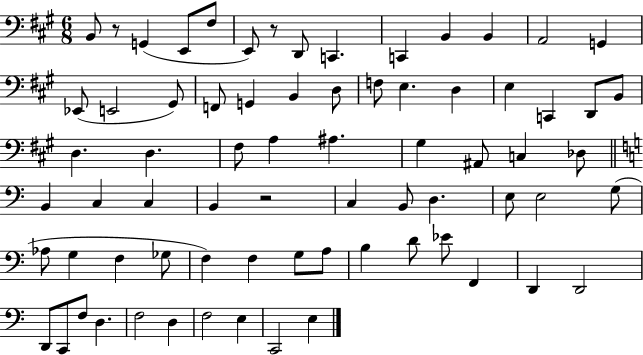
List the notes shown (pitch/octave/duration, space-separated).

B2/e R/e G2/q E2/e F#3/e E2/e R/e D2/e C2/q. C2/q B2/q B2/q A2/h G2/q Eb2/e E2/h G#2/e F2/e G2/q B2/q D3/e F3/e E3/q. D3/q E3/q C2/q D2/e B2/e D3/q. D3/q. F#3/e A3/q A#3/q. G#3/q A#2/e C3/q Db3/e B2/q C3/q C3/q B2/q R/h C3/q B2/e D3/q. E3/e E3/h G3/e Ab3/e G3/q F3/q Gb3/e F3/q F3/q G3/e A3/e B3/q D4/e Eb4/e F2/q D2/q D2/h D2/e C2/e F3/e D3/q. F3/h D3/q F3/h E3/q C2/h E3/q